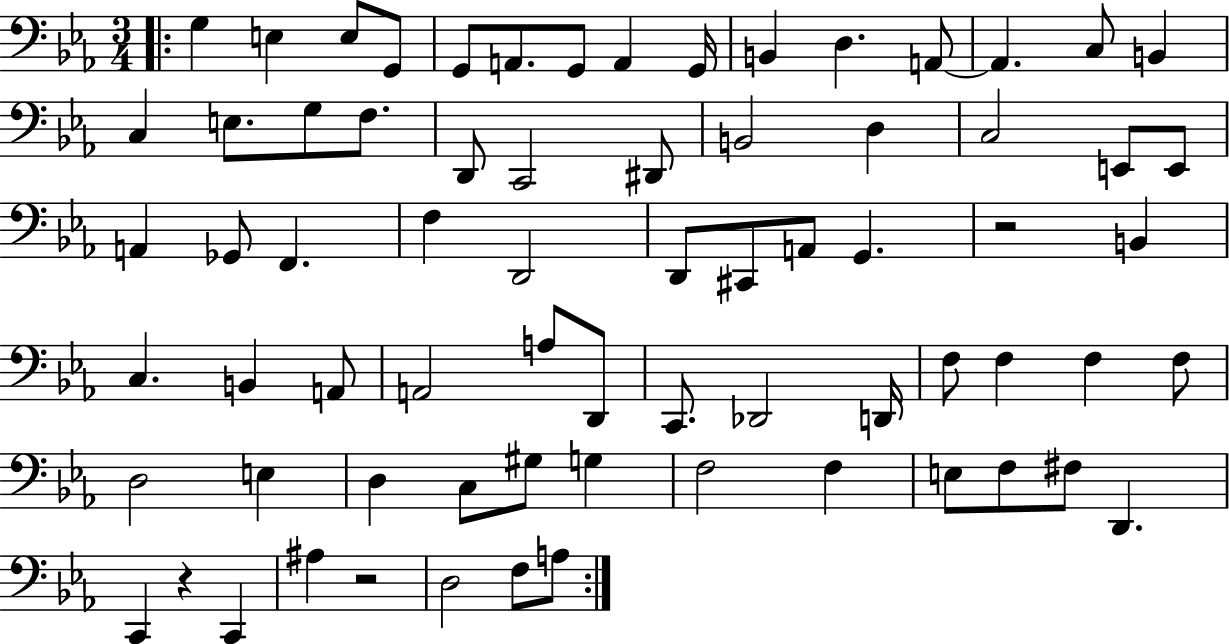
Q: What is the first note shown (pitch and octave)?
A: G3